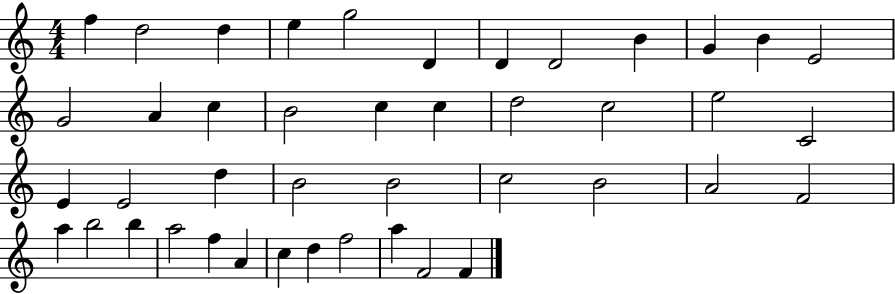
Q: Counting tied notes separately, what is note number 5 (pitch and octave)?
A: G5